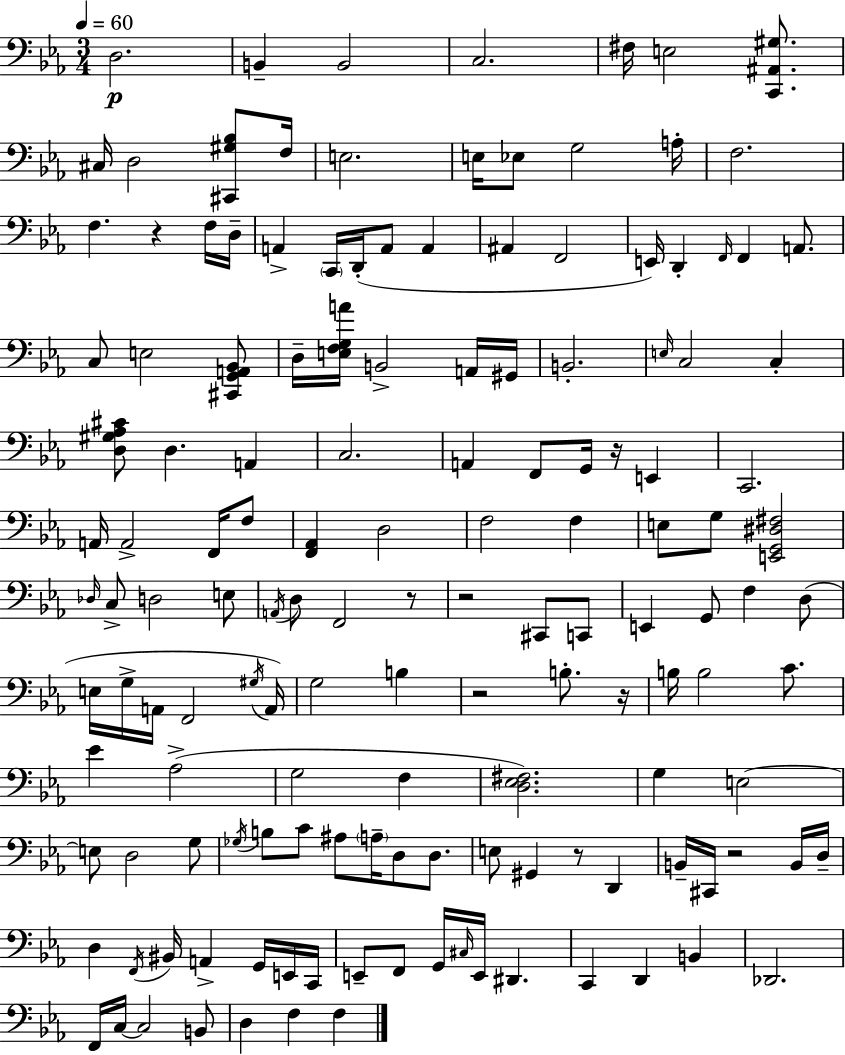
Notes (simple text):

D3/h. B2/q B2/h C3/h. F#3/s E3/h [C2,A#2,G#3]/e. C#3/s D3/h [C#2,G#3,Bb3]/e F3/s E3/h. E3/s Eb3/e G3/h A3/s F3/h. F3/q. R/q F3/s D3/s A2/q C2/s D2/s A2/e A2/q A#2/q F2/h E2/s D2/q {F2/s} F2/q A2/e. C3/e E3/h [C#2,G2,A2,Bb2]/e D3/s [E3,F3,G3,A4]/s B2/h A2/s G#2/s B2/h. {E3/s} C3/h C3/q [D3,G#3,Ab3,C#4]/e D3/q. A2/q C3/h. A2/q F2/e G2/s R/s E2/q C2/h. A2/s A2/h F2/s F3/e [F2,Ab2]/q D3/h F3/h F3/q E3/e G3/e [E2,G2,D#3,F#3]/h {Db3/s} C3/e D3/h E3/e {A2/s} D3/e F2/h R/e R/h C#2/e C2/e E2/q G2/e F3/q D3/e E3/s G3/s A2/s F2/h {G#3/s} A2/s G3/h B3/q R/h B3/e. R/s B3/s B3/h C4/e. Eb4/q Ab3/h G3/h F3/q [D3,Eb3,F#3]/h. G3/q E3/h E3/e D3/h G3/e {Gb3/s} B3/e C4/e A#3/e A3/s D3/e D3/e. E3/e G#2/q R/e D2/q B2/s C#2/s R/h B2/s D3/s D3/q {F2/s} B#2/s A2/q G2/s E2/s C2/s E2/e F2/e G2/s {C#3/s} E2/s D#2/q. C2/q D2/q B2/q Db2/h. F2/s C3/s C3/h B2/e D3/q F3/q F3/q